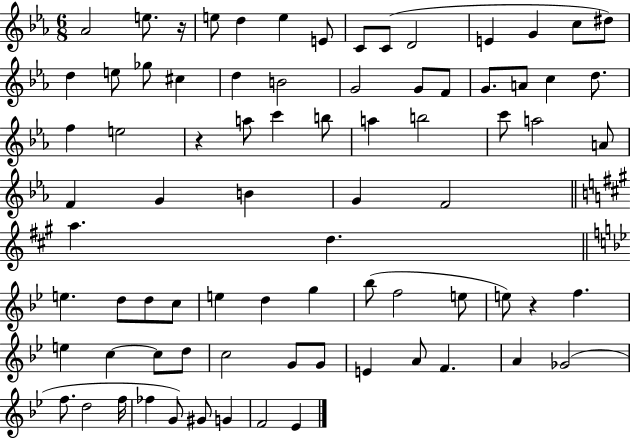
Ab4/h E5/e. R/s E5/e D5/q E5/q E4/e C4/e C4/e D4/h E4/q G4/q C5/e D#5/e D5/q E5/e Gb5/e C#5/q D5/q B4/h G4/h G4/e F4/e G4/e. A4/e C5/q D5/e. F5/q E5/h R/q A5/e C6/q B5/e A5/q B5/h C6/e A5/h A4/e F4/q G4/q B4/q G4/q F4/h A5/q. D5/q. E5/q. D5/e D5/e C5/e E5/q D5/q G5/q Bb5/e F5/h E5/e E5/e R/q F5/q. E5/q C5/q C5/e D5/e C5/h G4/e G4/e E4/q A4/e F4/q. A4/q Gb4/h F5/e. D5/h F5/s Fb5/q G4/e G#4/e G4/q F4/h Eb4/q